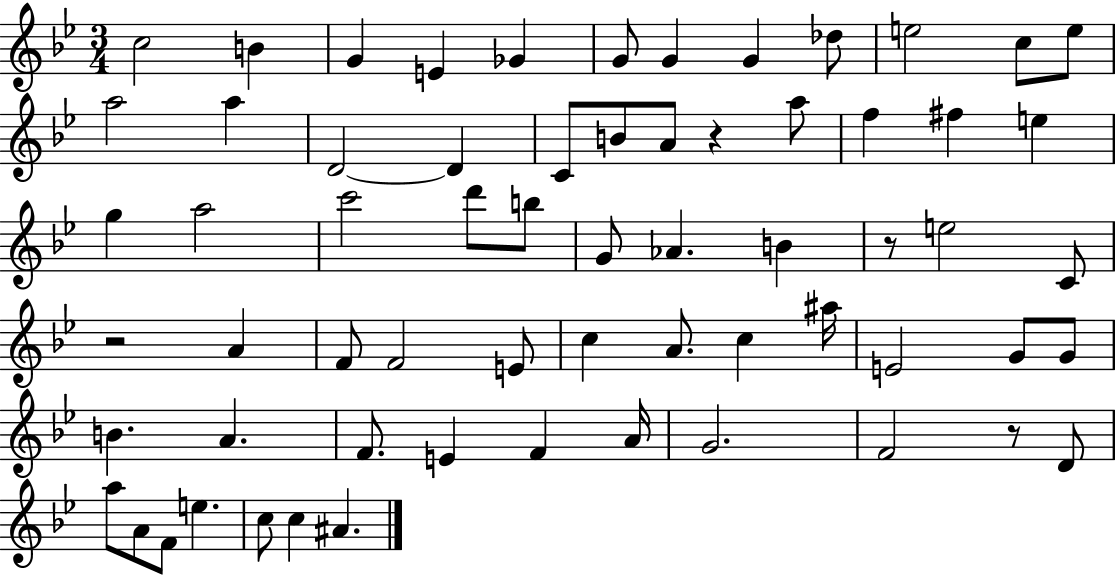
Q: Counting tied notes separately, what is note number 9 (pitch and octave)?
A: Db5